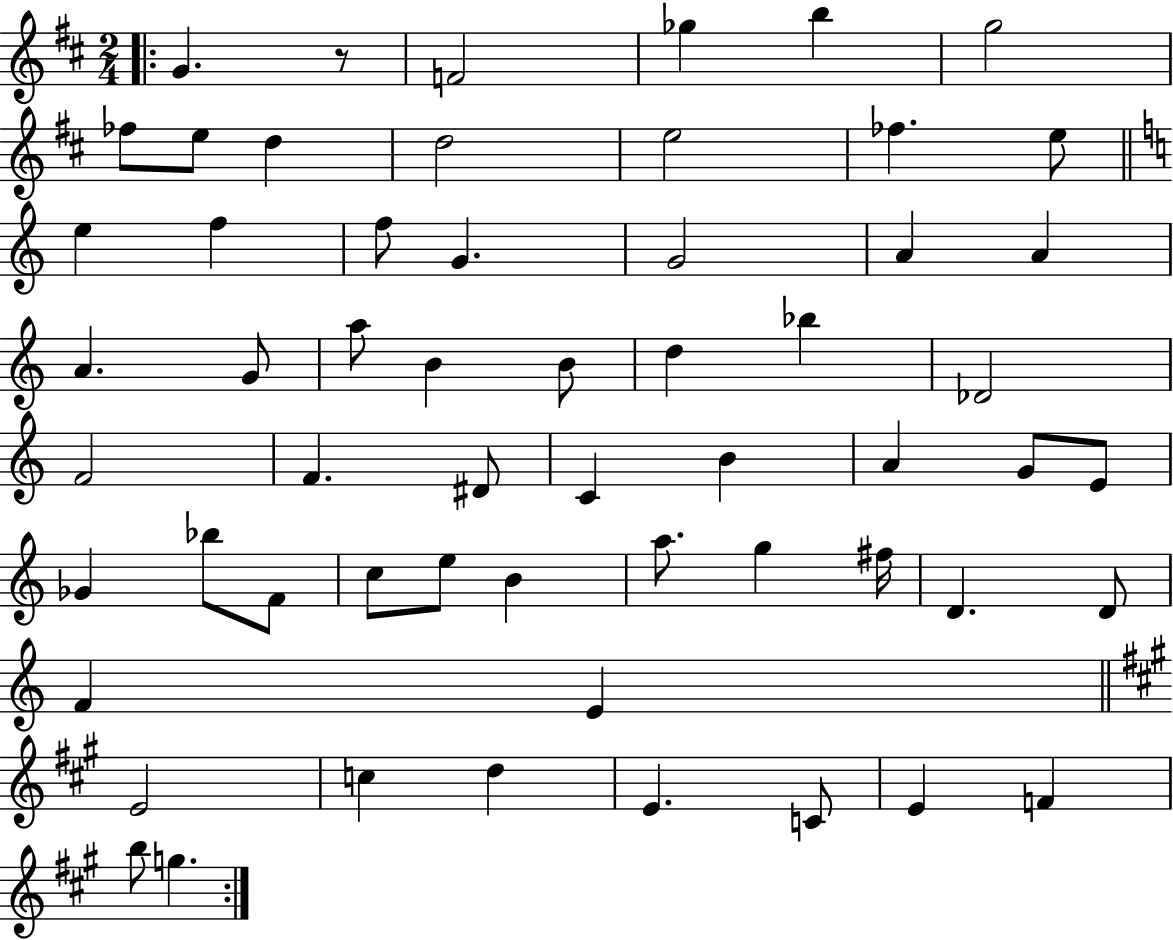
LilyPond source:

{
  \clef treble
  \numericTimeSignature
  \time 2/4
  \key d \major
  \repeat volta 2 { \bar ".|:" g'4. r8 | f'2 | ges''4 b''4 | g''2 | \break fes''8 e''8 d''4 | d''2 | e''2 | fes''4. e''8 | \break \bar "||" \break \key a \minor e''4 f''4 | f''8 g'4. | g'2 | a'4 a'4 | \break a'4. g'8 | a''8 b'4 b'8 | d''4 bes''4 | des'2 | \break f'2 | f'4. dis'8 | c'4 b'4 | a'4 g'8 e'8 | \break ges'4 bes''8 f'8 | c''8 e''8 b'4 | a''8. g''4 fis''16 | d'4. d'8 | \break f'4 e'4 | \bar "||" \break \key a \major e'2 | c''4 d''4 | e'4. c'8 | e'4 f'4 | \break b''8 g''4. | }
}